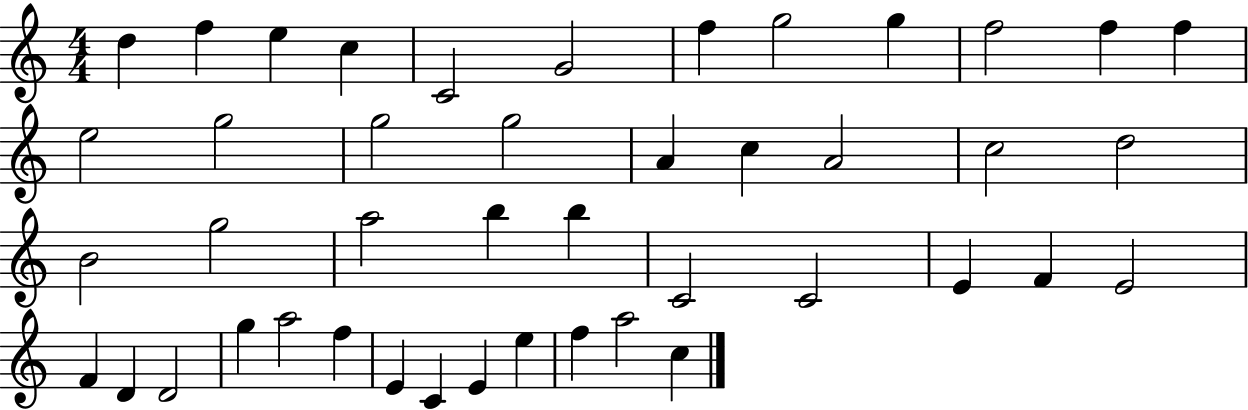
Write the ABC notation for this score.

X:1
T:
M:4/4
L:1/8
K:C
d2 f2 e2 c2 | C4 G4 | f2 g4 g2 | f4 f2 f2 |
e4 g4 | g4 g4 | A2 c2 A4 | c4 d4 |
B4 g4 | a4 b2 b2 | C4 C4 | E2 F2 E4 |
F2 D2 D4 | g2 a4 f2 | E2 C2 E2 e2 | f2 a4 c2 |]